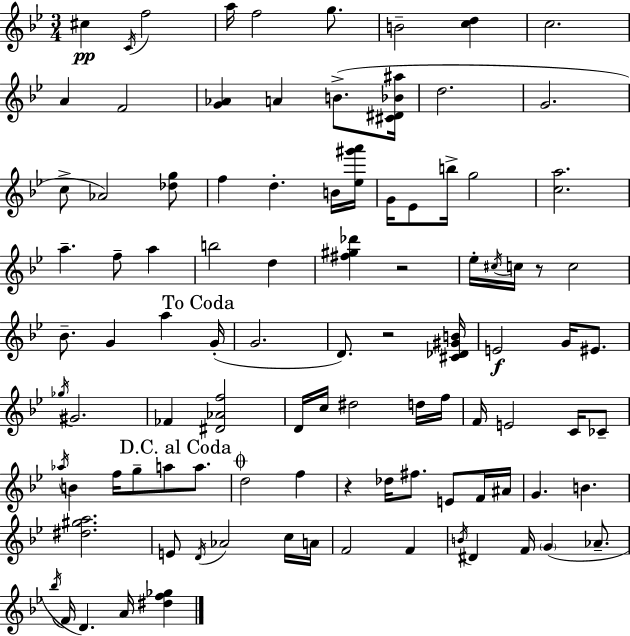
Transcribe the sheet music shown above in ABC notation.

X:1
T:
M:3/4
L:1/8
K:Gm
!pp!^c2 {/=C/2} f4 | a/2 f4 g3/2 | !tenuto!=B4 [cd]2 | c6 |
A2 F4 | [G_A]2 =A2 (!accent!=B3/2 [^C^D_B^a]/2 | d6 | G6 |
!accent!c _A4) [_dg] | f2 .d3 =B/2 [e^g'a']/2 | G/2 E !accent!=b/2 g4 | [ca]6 |
!tenuto!a3 !tenuto!f a2 | =b4 d2 | [^f^g_d']2 z4 | .e/2 {/^c/2} =c/2 z =c4 |
!tenuto!B3/2 G2 a2 (.G/2 "^To Coda"| G6 | D3/2) z4 [^C_D^G=B]/2 | !f!=E4 G/2 ^E3/2 |
{/_g/2} ^G6 | _F2 [^D_A=f]4 | D/2 c/2 ^d4 =d/2 f/2 | F/2 =E4 C/2 !tenuto!_C |
{/_a/2} =B2 f/2 !tenuto!g =a =a3/2 "^D.C. al Coda"| !coda!d4 f2 | z2 _d/2 ^f3/2 =E =F/2 ^A/2 | G3 =B3 |
[^d^ga]6 | =E {/D/2} _A4 c/2 =A/2 | F4 F2 | {/=B/2} ^D2 F/2 (G2 !tenuto!_A3/2 |
{/b/2} F/2 D3) A/2 [^df_g]2 |]